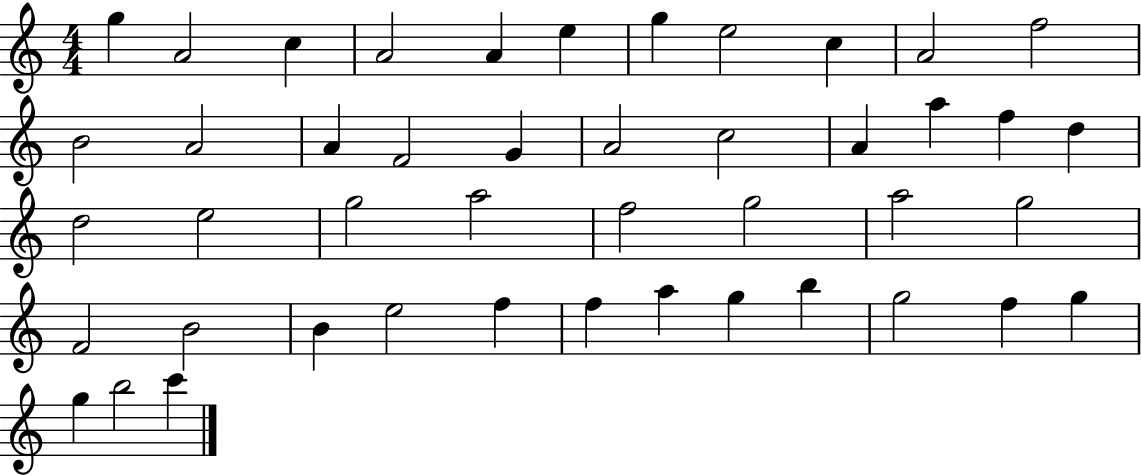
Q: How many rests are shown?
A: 0